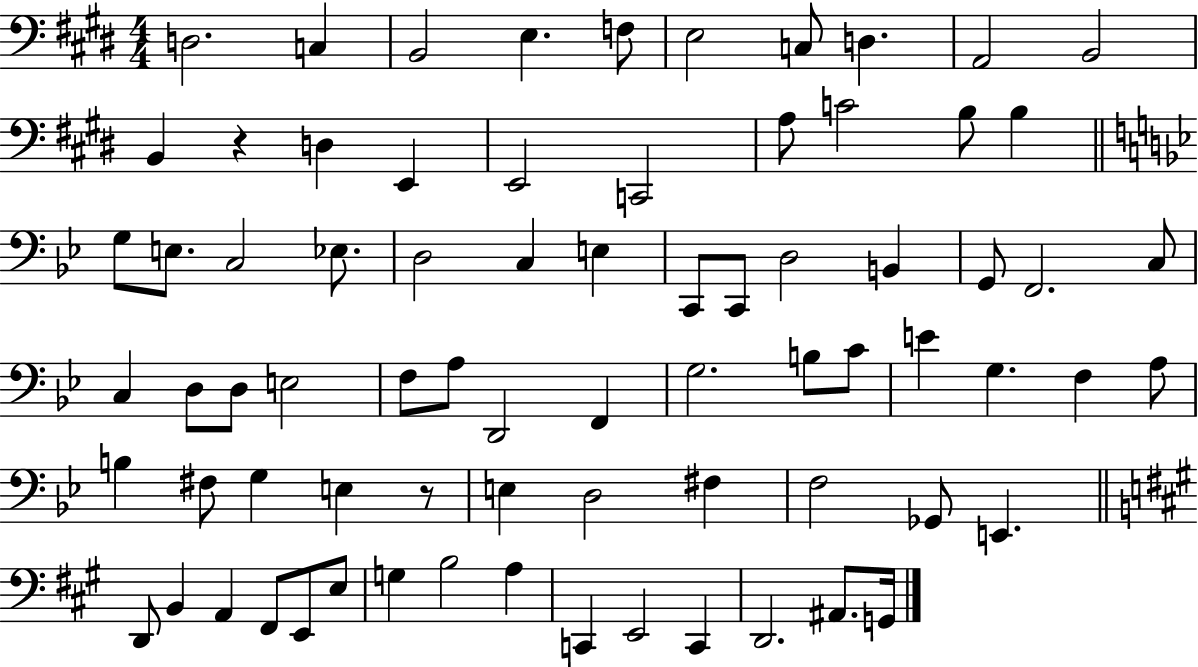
{
  \clef bass
  \numericTimeSignature
  \time 4/4
  \key e \major
  d2. c4 | b,2 e4. f8 | e2 c8 d4. | a,2 b,2 | \break b,4 r4 d4 e,4 | e,2 c,2 | a8 c'2 b8 b4 | \bar "||" \break \key g \minor g8 e8. c2 ees8. | d2 c4 e4 | c,8 c,8 d2 b,4 | g,8 f,2. c8 | \break c4 d8 d8 e2 | f8 a8 d,2 f,4 | g2. b8 c'8 | e'4 g4. f4 a8 | \break b4 fis8 g4 e4 r8 | e4 d2 fis4 | f2 ges,8 e,4. | \bar "||" \break \key a \major d,8 b,4 a,4 fis,8 e,8 e8 | g4 b2 a4 | c,4 e,2 c,4 | d,2. ais,8. g,16 | \break \bar "|."
}